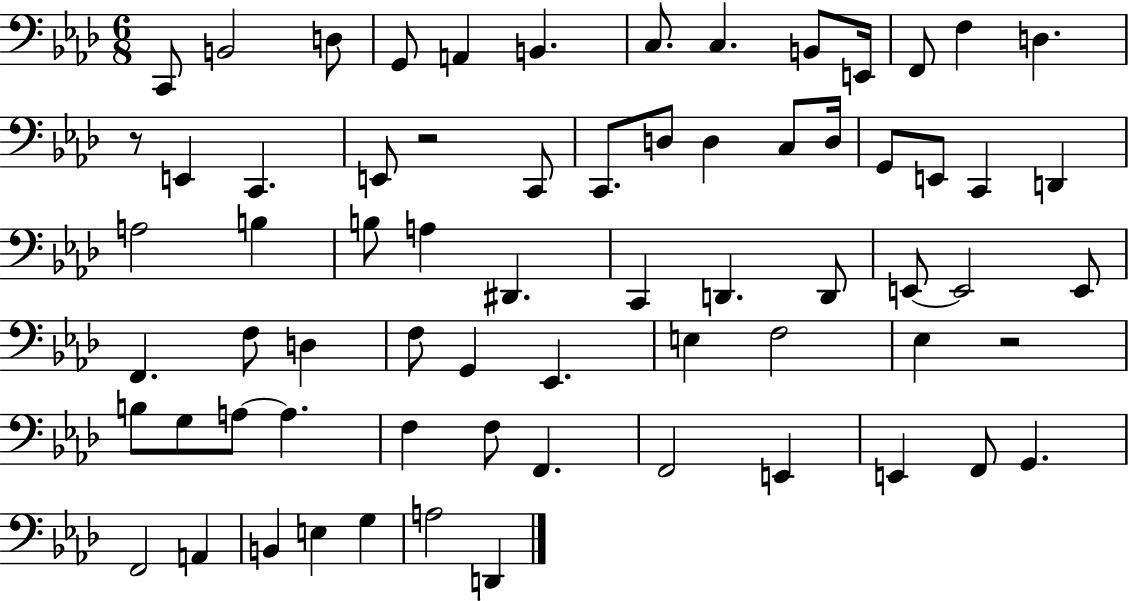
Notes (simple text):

C2/e B2/h D3/e G2/e A2/q B2/q. C3/e. C3/q. B2/e E2/s F2/e F3/q D3/q. R/e E2/q C2/q. E2/e R/h C2/e C2/e. D3/e D3/q C3/e D3/s G2/e E2/e C2/q D2/q A3/h B3/q B3/e A3/q D#2/q. C2/q D2/q. D2/e E2/e E2/h E2/e F2/q. F3/e D3/q F3/e G2/q Eb2/q. E3/q F3/h Eb3/q R/h B3/e G3/e A3/e A3/q. F3/q F3/e F2/q. F2/h E2/q E2/q F2/e G2/q. F2/h A2/q B2/q E3/q G3/q A3/h D2/q